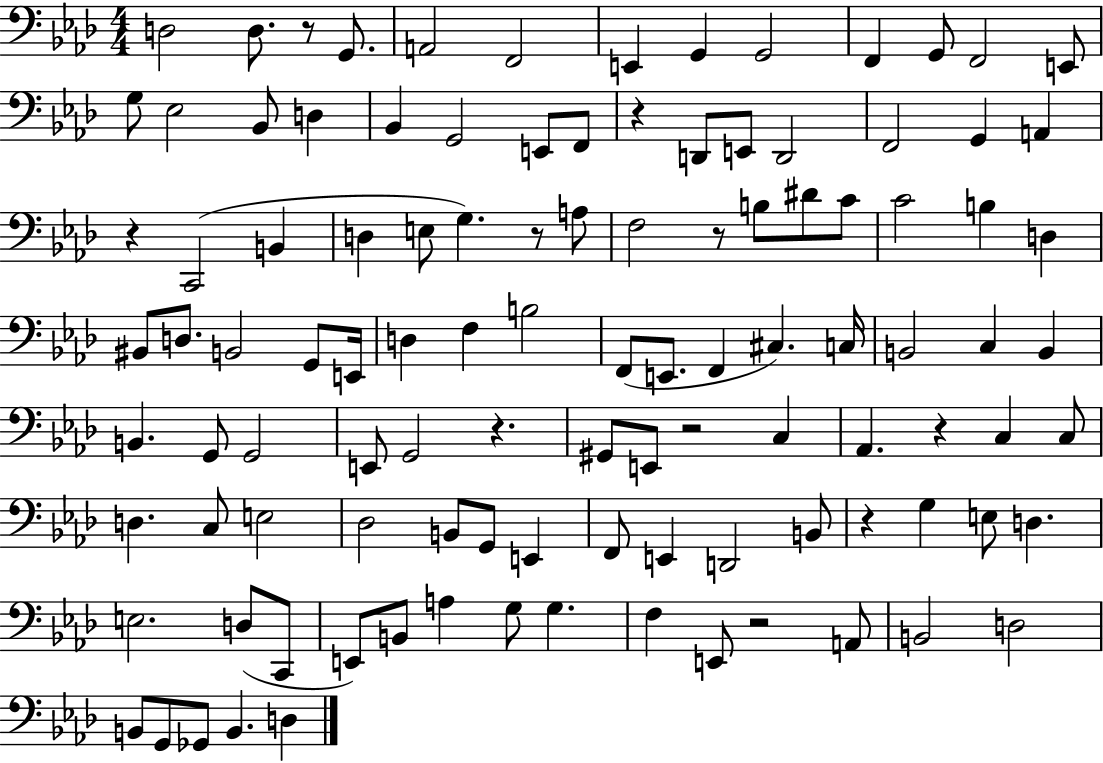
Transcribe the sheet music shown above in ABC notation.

X:1
T:
M:4/4
L:1/8
K:Ab clef=bass
=D,4 =D,3/2 z G,,3/2 | =A,,4 F,,4 | =E,,2 G,,2 G,,4 | F,,2 G,, F,,4 =E,, |
G, E,4 B,, =D,2 | B,,2 G,,4 =E,, F,, | z2 =D,, =E,, =D,,4 | F,,4 G,,2 =A,,2 |
z2 (C,,4 =B,,2 | =D,2 =E, G,3) z =A, | F,4 z =B, ^D C | C4 =B,2 =D,2 |
^B,, =D,3/2 =B,,4 G,, =E,,/2 | =D,2 F,2 =B,4 | (F,, =E,,3/2 F,,2 ^C,3) =C,/2 | =B,,4 C,2 =B,,2 |
=B,,3 G,, G,,4 | =E,, G,,4 z3 | ^G,, =E,, z4 C,2 | A,,3 z2 C,2 C, |
=D,3 C, =E,4 | D,4 =B,, G,, =E,,2 | F,, =E,,2 =D,,4 =B,, | z2 G,2 =E, =D,3 |
=E,6 (=D, C,, | =E,,) =B,, =A,2 G, G,3 | F,2 =E,, z4 =A,, | =B,,4 =D,4 |
=B,, G,, _G,, =B,,3 =D,2 |]